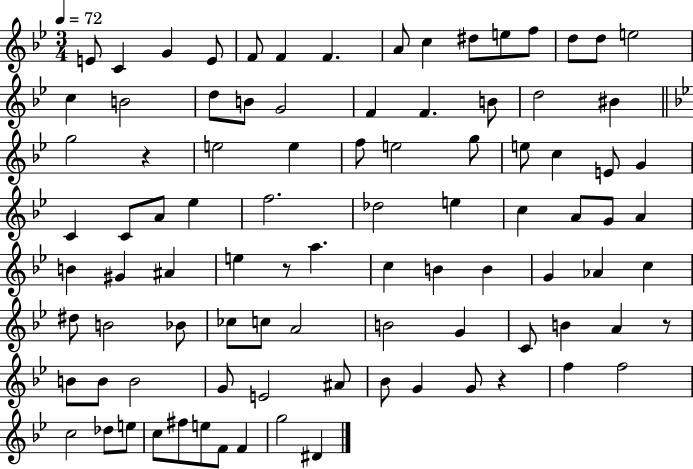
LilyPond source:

{
  \clef treble
  \numericTimeSignature
  \time 3/4
  \key bes \major
  \tempo 4 = 72
  e'8 c'4 g'4 e'8 | f'8 f'4 f'4. | a'8 c''4 dis''8 e''8 f''8 | d''8 d''8 e''2 | \break c''4 b'2 | d''8 b'8 g'2 | f'4 f'4. b'8 | d''2 bis'4 | \break \bar "||" \break \key bes \major g''2 r4 | e''2 e''4 | f''8 e''2 g''8 | e''8 c''4 e'8 g'4 | \break c'4 c'8 a'8 ees''4 | f''2. | des''2 e''4 | c''4 a'8 g'8 a'4 | \break b'4 gis'4 ais'4 | e''4 r8 a''4. | c''4 b'4 b'4 | g'4 aes'4 c''4 | \break dis''8 b'2 bes'8 | ces''8 c''8 a'2 | b'2 g'4 | c'8 b'4 a'4 r8 | \break b'8 b'8 b'2 | g'8 e'2 ais'8 | bes'8 g'4 g'8 r4 | f''4 f''2 | \break c''2 des''8 e''8 | c''8 fis''8 e''8 f'8 f'4 | g''2 dis'4 | \bar "|."
}